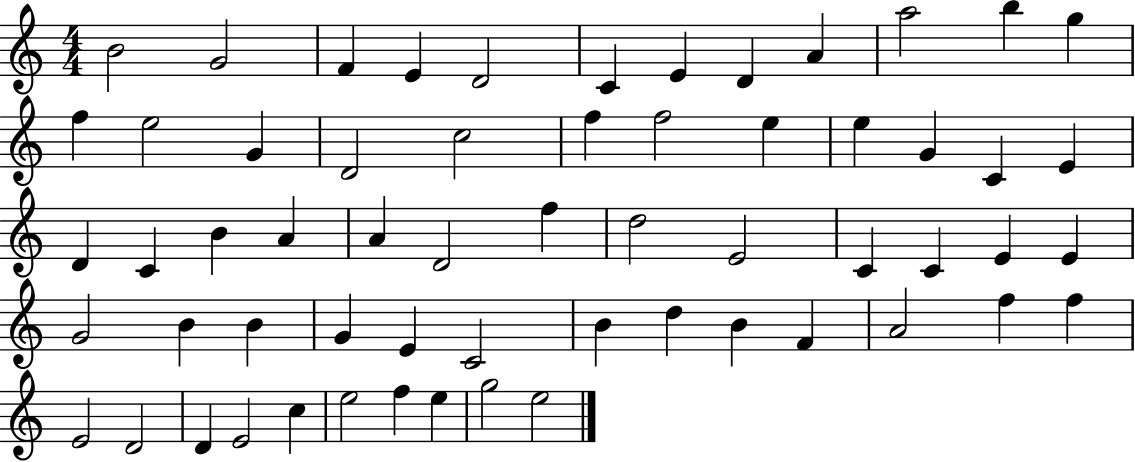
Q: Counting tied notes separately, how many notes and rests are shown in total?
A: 60